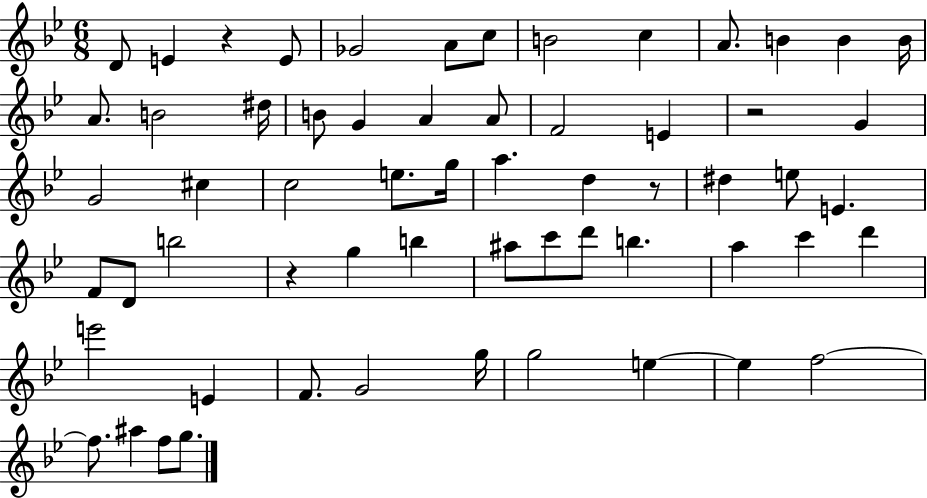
D4/e E4/q R/q E4/e Gb4/h A4/e C5/e B4/h C5/q A4/e. B4/q B4/q B4/s A4/e. B4/h D#5/s B4/e G4/q A4/q A4/e F4/h E4/q R/h G4/q G4/h C#5/q C5/h E5/e. G5/s A5/q. D5/q R/e D#5/q E5/e E4/q. F4/e D4/e B5/h R/q G5/q B5/q A#5/e C6/e D6/e B5/q. A5/q C6/q D6/q E6/h E4/q F4/e. G4/h G5/s G5/h E5/q E5/q F5/h F5/e. A#5/q F5/e G5/e.